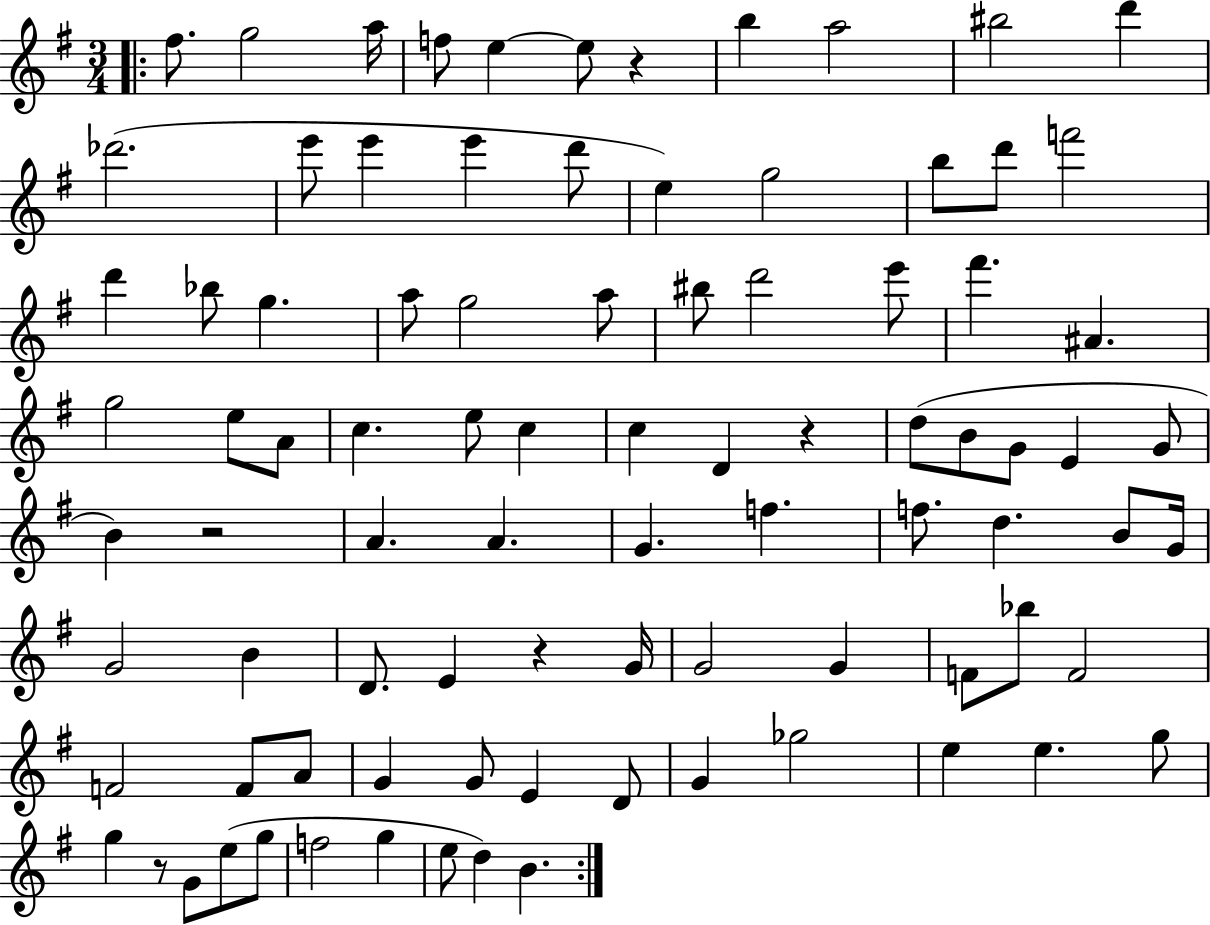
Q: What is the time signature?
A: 3/4